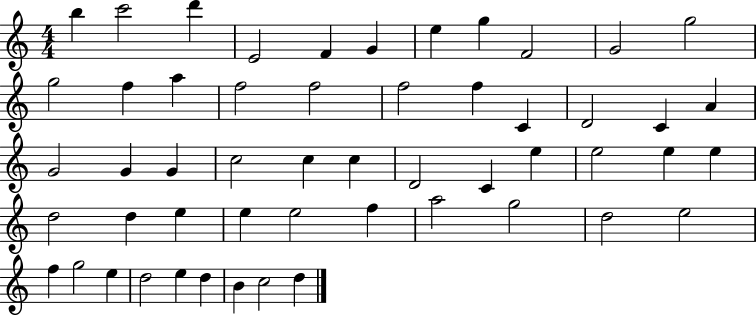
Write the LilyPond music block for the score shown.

{
  \clef treble
  \numericTimeSignature
  \time 4/4
  \key c \major
  b''4 c'''2 d'''4 | e'2 f'4 g'4 | e''4 g''4 f'2 | g'2 g''2 | \break g''2 f''4 a''4 | f''2 f''2 | f''2 f''4 c'4 | d'2 c'4 a'4 | \break g'2 g'4 g'4 | c''2 c''4 c''4 | d'2 c'4 e''4 | e''2 e''4 e''4 | \break d''2 d''4 e''4 | e''4 e''2 f''4 | a''2 g''2 | d''2 e''2 | \break f''4 g''2 e''4 | d''2 e''4 d''4 | b'4 c''2 d''4 | \bar "|."
}